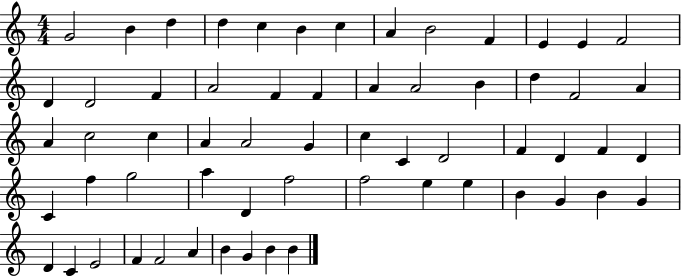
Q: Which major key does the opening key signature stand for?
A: C major